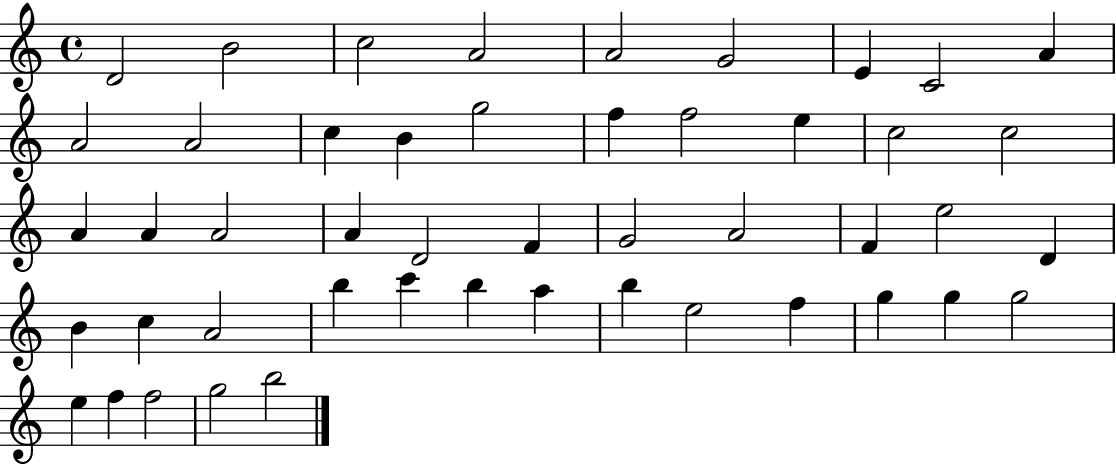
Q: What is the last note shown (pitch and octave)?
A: B5